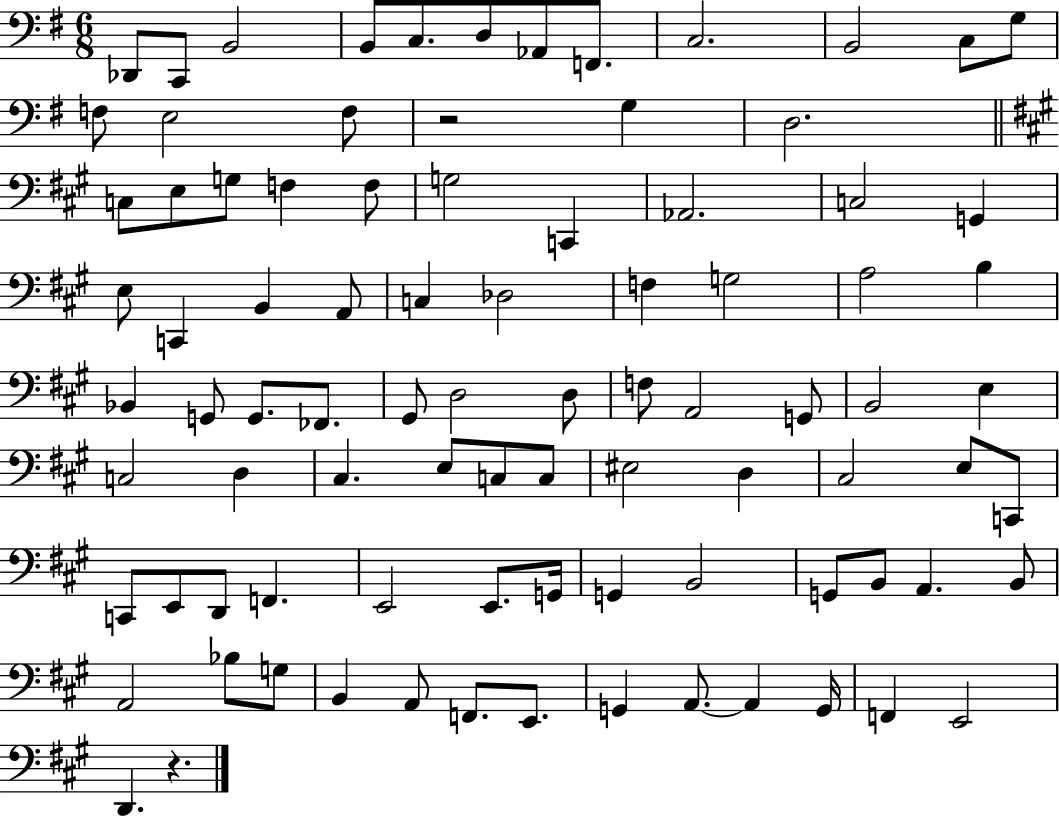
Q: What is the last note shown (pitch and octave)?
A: D2